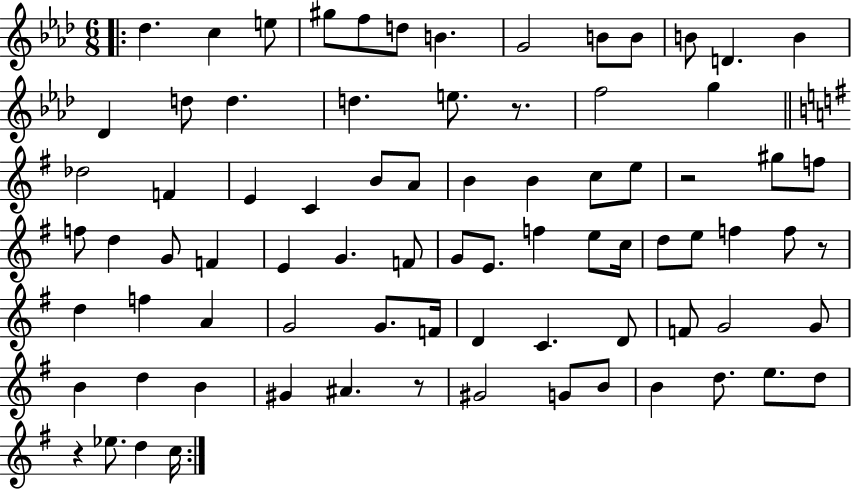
Db5/q. C5/q E5/e G#5/e F5/e D5/e B4/q. G4/h B4/e B4/e B4/e D4/q. B4/q Db4/q D5/e D5/q. D5/q. E5/e. R/e. F5/h G5/q Db5/h F4/q E4/q C4/q B4/e A4/e B4/q B4/q C5/e E5/e R/h G#5/e F5/e F5/e D5/q G4/e F4/q E4/q G4/q. F4/e G4/e E4/e. F5/q E5/e C5/s D5/e E5/e F5/q F5/e R/e D5/q F5/q A4/q G4/h G4/e. F4/s D4/q C4/q. D4/e F4/e G4/h G4/e B4/q D5/q B4/q G#4/q A#4/q. R/e G#4/h G4/e B4/e B4/q D5/e. E5/e. D5/e R/q Eb5/e. D5/q C5/s